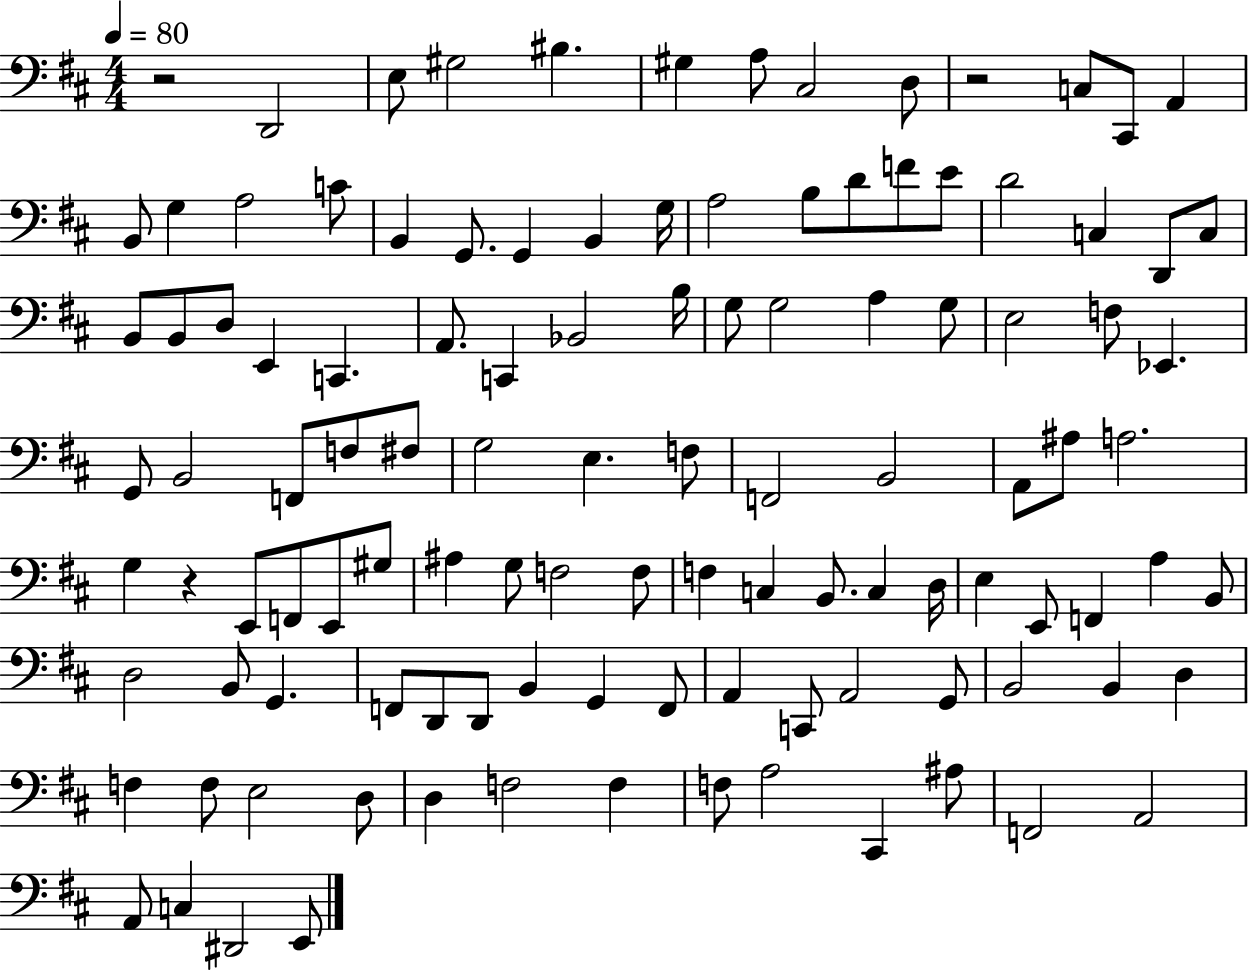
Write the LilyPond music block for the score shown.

{
  \clef bass
  \numericTimeSignature
  \time 4/4
  \key d \major
  \tempo 4 = 80
  r2 d,2 | e8 gis2 bis4. | gis4 a8 cis2 d8 | r2 c8 cis,8 a,4 | \break b,8 g4 a2 c'8 | b,4 g,8. g,4 b,4 g16 | a2 b8 d'8 f'8 e'8 | d'2 c4 d,8 c8 | \break b,8 b,8 d8 e,4 c,4. | a,8. c,4 bes,2 b16 | g8 g2 a4 g8 | e2 f8 ees,4. | \break g,8 b,2 f,8 f8 fis8 | g2 e4. f8 | f,2 b,2 | a,8 ais8 a2. | \break g4 r4 e,8 f,8 e,8 gis8 | ais4 g8 f2 f8 | f4 c4 b,8. c4 d16 | e4 e,8 f,4 a4 b,8 | \break d2 b,8 g,4. | f,8 d,8 d,8 b,4 g,4 f,8 | a,4 c,8 a,2 g,8 | b,2 b,4 d4 | \break f4 f8 e2 d8 | d4 f2 f4 | f8 a2 cis,4 ais8 | f,2 a,2 | \break a,8 c4 dis,2 e,8 | \bar "|."
}